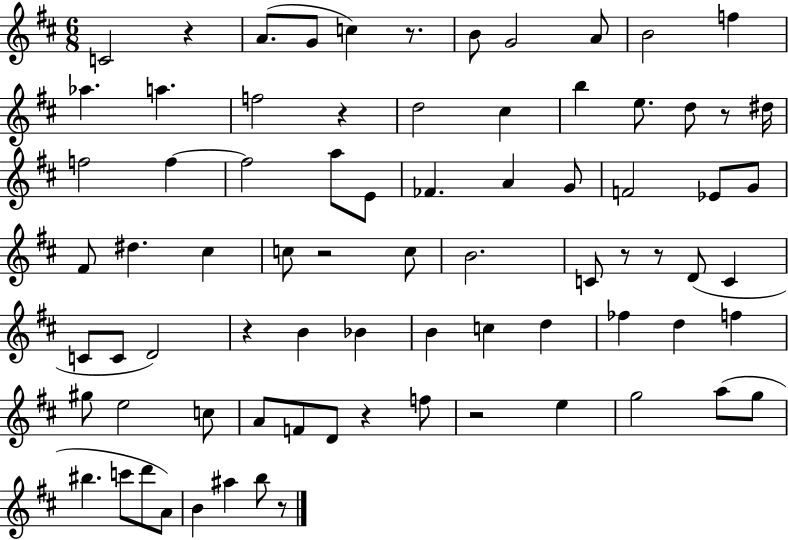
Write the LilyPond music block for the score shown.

{
  \clef treble
  \numericTimeSignature
  \time 6/8
  \key d \major
  c'2 r4 | a'8.( g'8 c''4) r8. | b'8 g'2 a'8 | b'2 f''4 | \break aes''4. a''4. | f''2 r4 | d''2 cis''4 | b''4 e''8. d''8 r8 dis''16 | \break f''2 f''4~ | f''2 a''8 e'8 | fes'4. a'4 g'8 | f'2 ees'8 g'8 | \break fis'8 dis''4. cis''4 | c''8 r2 c''8 | b'2. | c'8 r8 r8 d'8( c'4 | \break c'8 c'8 d'2) | r4 b'4 bes'4 | b'4 c''4 d''4 | fes''4 d''4 f''4 | \break gis''8 e''2 c''8 | a'8 f'8 d'8 r4 f''8 | r2 e''4 | g''2 a''8( g''8 | \break bis''4. c'''8 d'''8 a'8) | b'4 ais''4 b''8 r8 | \bar "|."
}